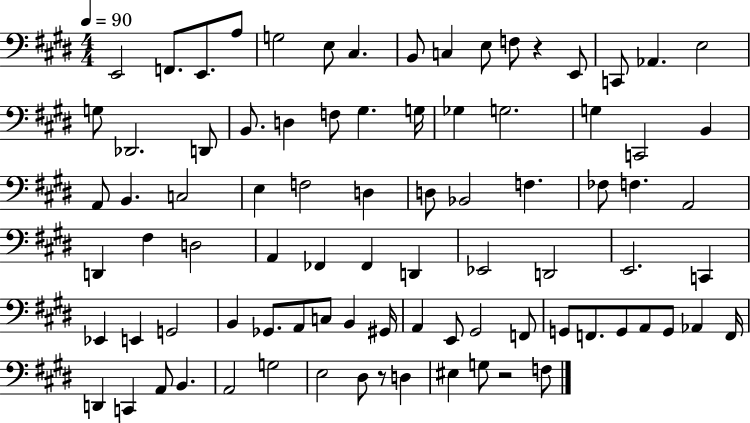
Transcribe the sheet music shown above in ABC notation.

X:1
T:
M:4/4
L:1/8
Q:1/4=90
K:E clef=bass
E,,4 =F,,3/2 E,,3/2 A, | =G,4 E, C,3 | B,, =C,2 E, =F, z2 E,, | =C,, _A,,3 E,4 |
=G, _D,,6 =D,, | B,,3/2 =D,2 =F, G,3 =G,/2 | _G,2 =G,6 | =G,2 =C,,4 B,,2 |
A,, B,,3 =C,4 | E,2 =F,4 =D,2 | =D, _B,,4 =F,3 | _F, =F,3 A,,4 |
=D,,2 F,2 =D,4 | A,,2 _F,,2 _F,,2 =D,,2 | _E,,4 =D,,4 | E,,6 =C,,2 |
_E,,2 =E,,2 =G,,4 | B,,2 _G,,3/2 A,, =C, B,,2 ^G,,/2 | A,,2 E,, G,,4 =F,, | =G,, =F,,3/2 =G,, A,, =G,, _A,,2 =F,,/2 |
=D,,2 =C,,2 A,, B,,3 | A,,4 =G,4 | E,4 D, z =D,2 | ^E,2 =G, z4 =F, |]